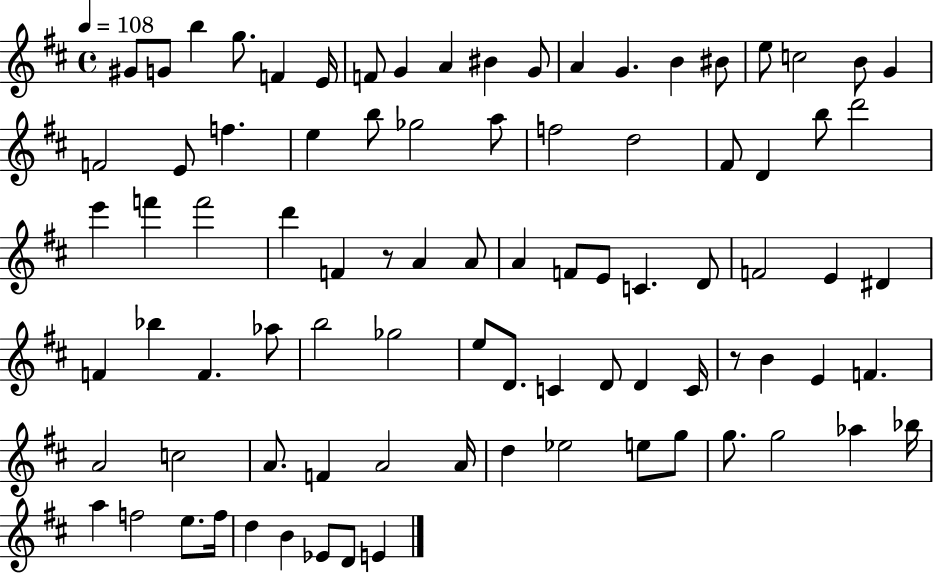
G#4/e G4/e B5/q G5/e. F4/q E4/s F4/e G4/q A4/q B#4/q G4/e A4/q G4/q. B4/q B#4/e E5/e C5/h B4/e G4/q F4/h E4/e F5/q. E5/q B5/e Gb5/h A5/e F5/h D5/h F#4/e D4/q B5/e D6/h E6/q F6/q F6/h D6/q F4/q R/e A4/q A4/e A4/q F4/e E4/e C4/q. D4/e F4/h E4/q D#4/q F4/q Bb5/q F4/q. Ab5/e B5/h Gb5/h E5/e D4/e. C4/q D4/e D4/q C4/s R/e B4/q E4/q F4/q. A4/h C5/h A4/e. F4/q A4/h A4/s D5/q Eb5/h E5/e G5/e G5/e. G5/h Ab5/q Bb5/s A5/q F5/h E5/e. F5/s D5/q B4/q Eb4/e D4/e E4/q